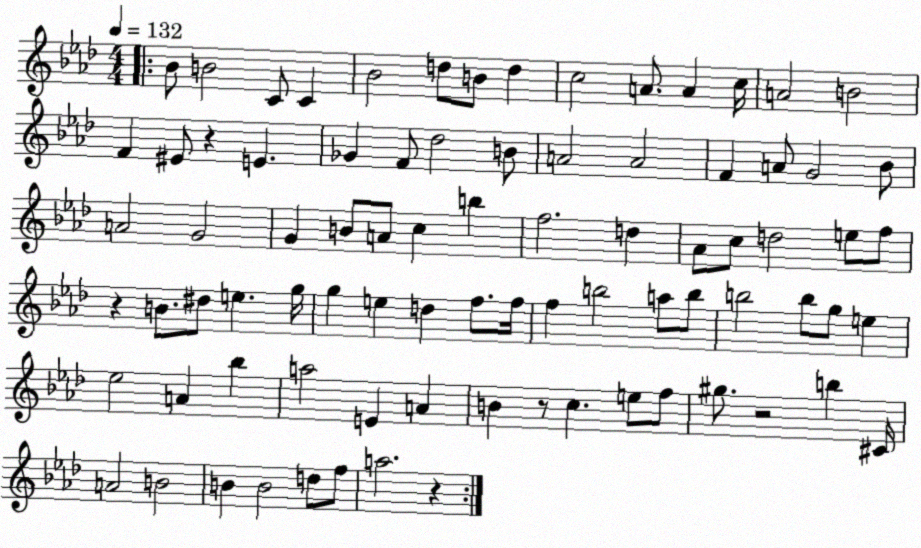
X:1
T:
M:4/4
L:1/8
Q:1/4=132
K:Ab
|: B =B4 C C2 | B4 =d =B =d2 | c4 =A3/2 =A2 c/2 | =A4 =B4 |
F2 ^E z2 =E3 | _G2 F d4 =B | =A4 =A4 | F2 =A G4 B |
=A4 G4 | G2 =B =A c2 =b2 | f6 =d2 | A c =d4 =e f |
z2 =B3/2 ^d =e3 g/2 | g2 =e2 =d2 f3/2 f/2 | f2 =b4 =a =b | =b4 =b g =e2 |
e4 =A2 b2 | =a4 =E2 =A2 | =B2 z c3 =e f | ^g3/2 z4 =b2 ^C/2 |
=A4 =B4 | =B2 =B4 =d f | =a6 z2 :|